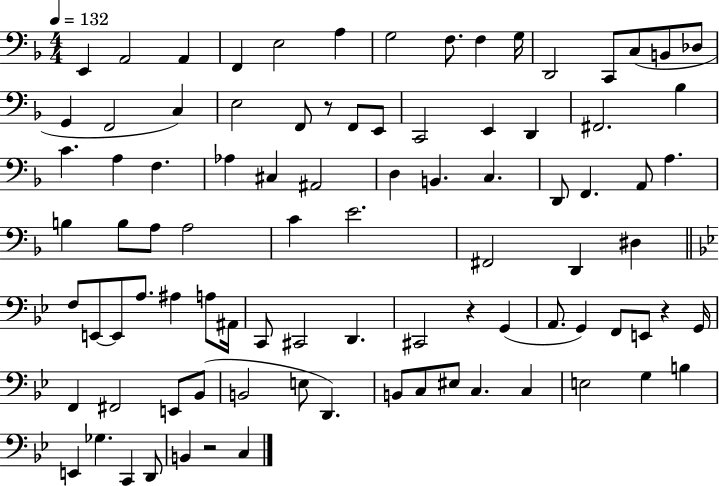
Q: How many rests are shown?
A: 4